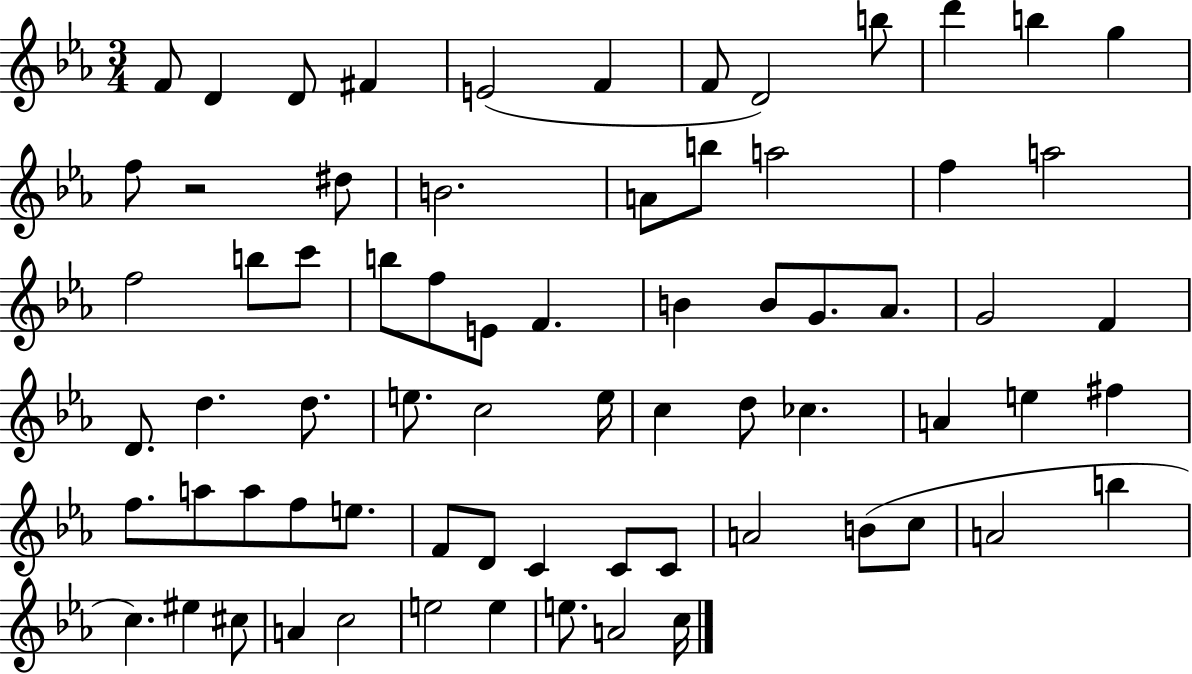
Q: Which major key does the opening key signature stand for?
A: Eb major